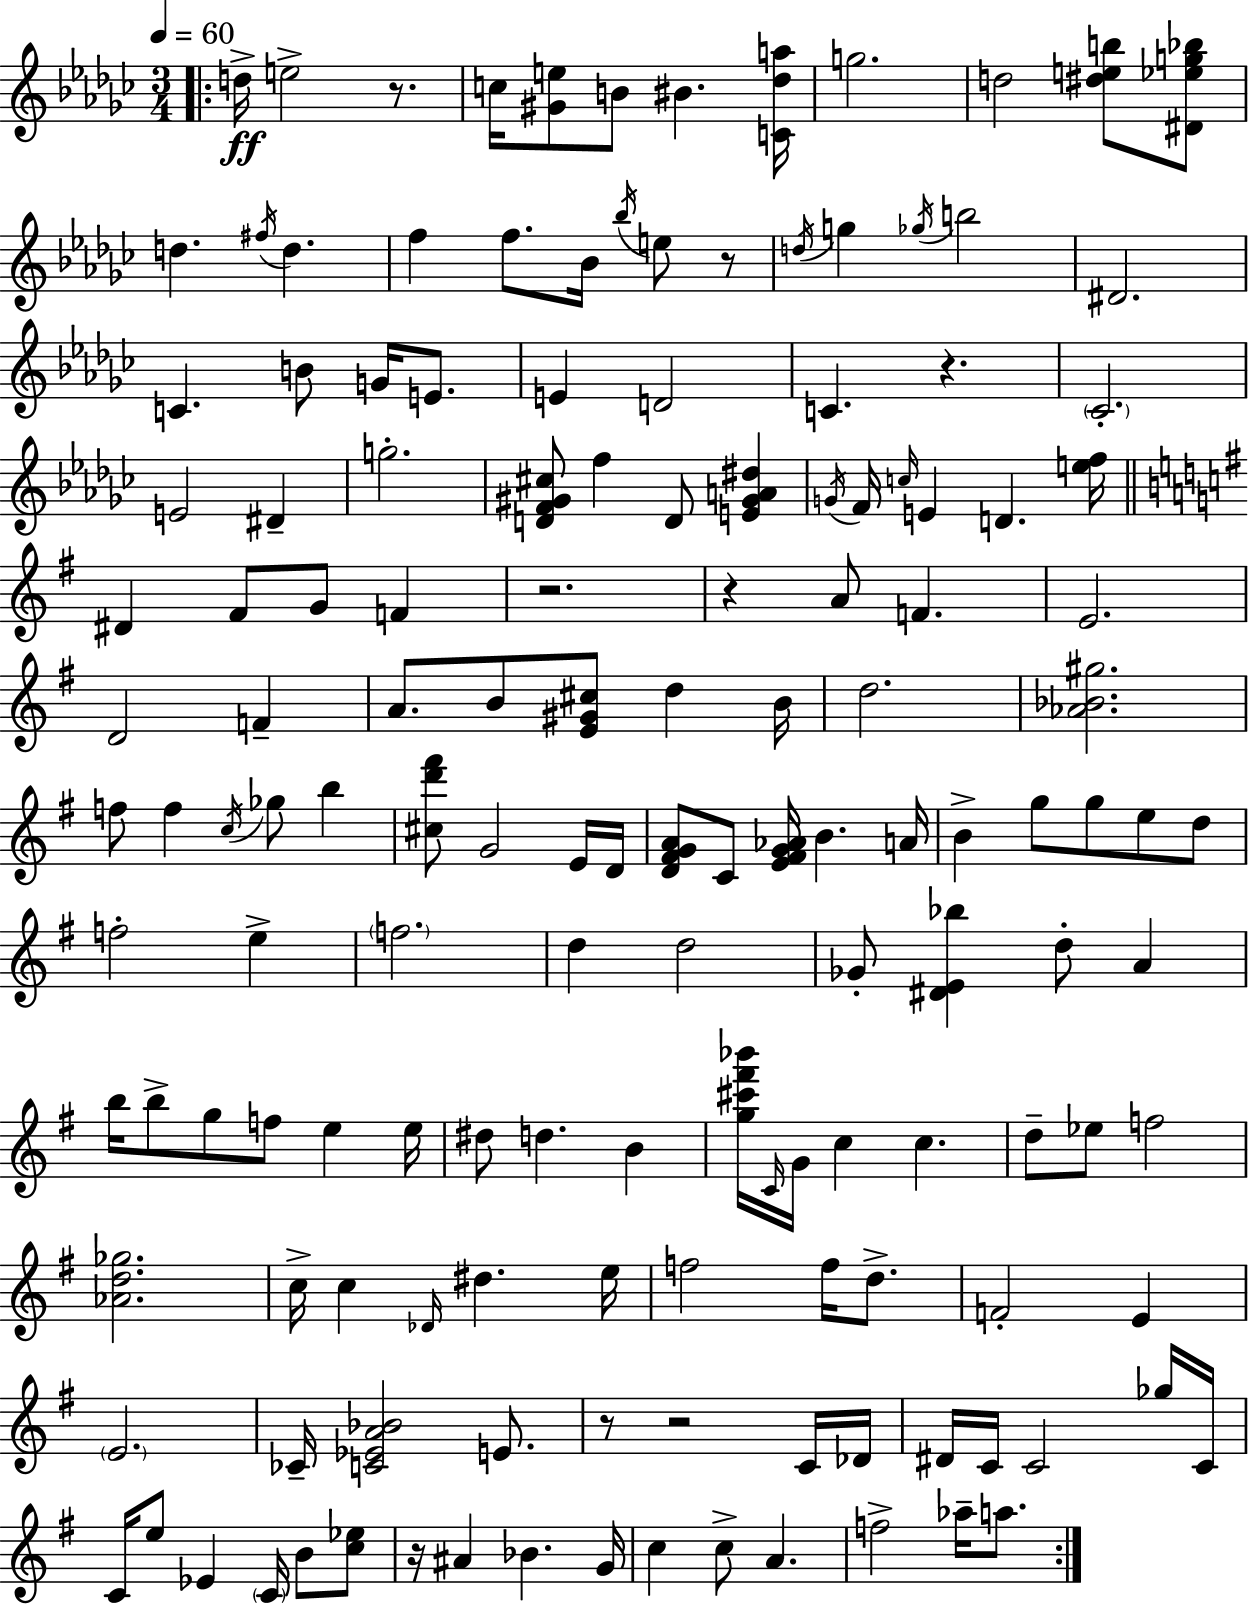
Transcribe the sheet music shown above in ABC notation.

X:1
T:
M:3/4
L:1/8
Q:1/4=60
K:Ebm
|: !ff!!accent!=d/2 !accent!=e4 z3/2 | =c/2 [^G=e] =B ^B3 [=Cd=a]/2 | =g6 | =d4 [^d=e=b] [^D_e=g_b] |
=d3 {/^f/2} =d3 | f2 f3/2 B/2 {/b/2} =e z | {/=d/2} =g2 {/_g/2} =b4 | ^D6 |
=C3 =B =G/2 =E3/2 | =E2 =D4 | =C3 z3 | .C6 |
=E4 !tenuto!^D2 | .=g6 | [=DF^G^c] f2 =D [=E^G=A^d]2 | {/=G/2} F/2 {=c/2} =E2 =D3 [=ef]/2 ||
K:G
^D2 F G =F2 | z6 | z2 A =F3 | E6 |
D4 !tenuto!=F2 | A3/2 B [E^G^c] d2 B/2 | d6 | [_A_B^g]6 |
=f =f2 {/c/2} _g b2 | [^cd'f'] G4 E/2 D/2 | [DFGA] C [EFG_A]/2 B3 =A/2 | !accent!B2 g g e d |
.=f4 !accent!e2 | =f6 | d2 d4 | ._G [^DE_b]2 .=d A2 |
b/2 !accent!b g =f e2 e/2 | ^d =d3 B2 | [g^c'f'_b']/2 {=C/2} G/2 =c2 =c3 | !tenuto!d _e =f4 |
[_Ad_g]6 | !accent!c/2 c2 {_D/2} ^d3 e/2 | =f4 =f/2 !accent!d3/2 | .=F4 E2 |
E6 | !tenuto!_C/2 [=C_EA_B]4 =E3/2 | z z4 C/2 _D/2 | ^D/2 C/2 C4 _g/2 C/2 |
C/2 e _E2 C/2 B [c_e] | z/2 ^A2 _B3 G/2 | c2 !accent!c A3 | !accent!=f4 !tenuto!_a/2 =a3/2 :|